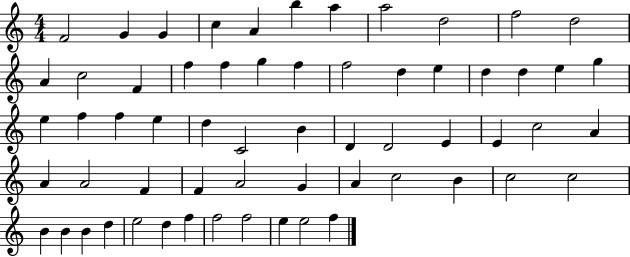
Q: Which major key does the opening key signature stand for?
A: C major